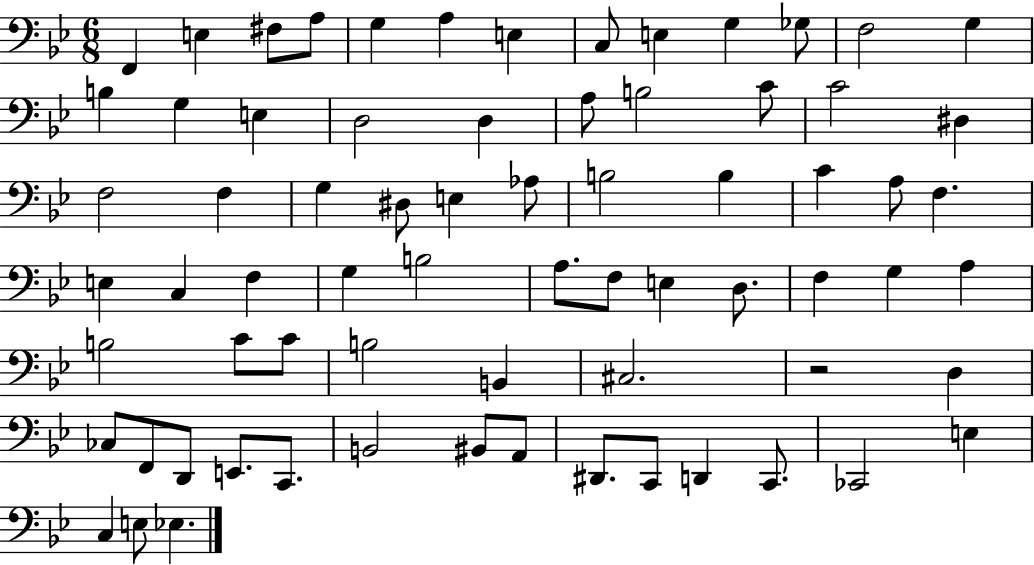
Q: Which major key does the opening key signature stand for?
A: Bb major